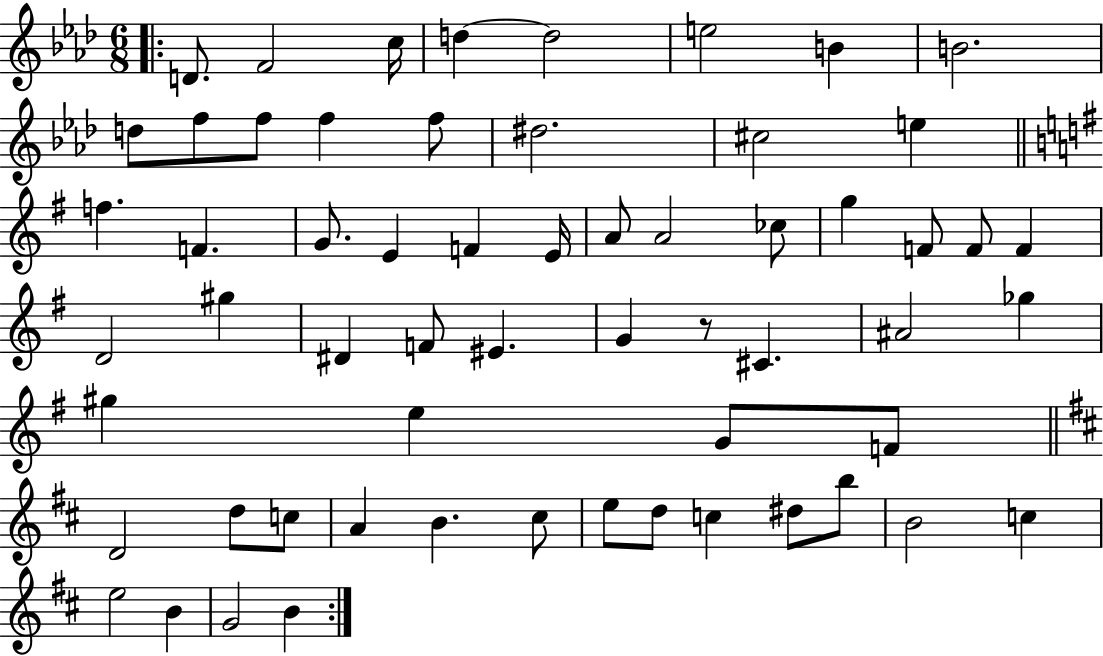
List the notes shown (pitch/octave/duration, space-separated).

D4/e. F4/h C5/s D5/q D5/h E5/h B4/q B4/h. D5/e F5/e F5/e F5/q F5/e D#5/h. C#5/h E5/q F5/q. F4/q. G4/e. E4/q F4/q E4/s A4/e A4/h Cb5/e G5/q F4/e F4/e F4/q D4/h G#5/q D#4/q F4/e E#4/q. G4/q R/e C#4/q. A#4/h Gb5/q G#5/q E5/q G4/e F4/e D4/h D5/e C5/e A4/q B4/q. C#5/e E5/e D5/e C5/q D#5/e B5/e B4/h C5/q E5/h B4/q G4/h B4/q